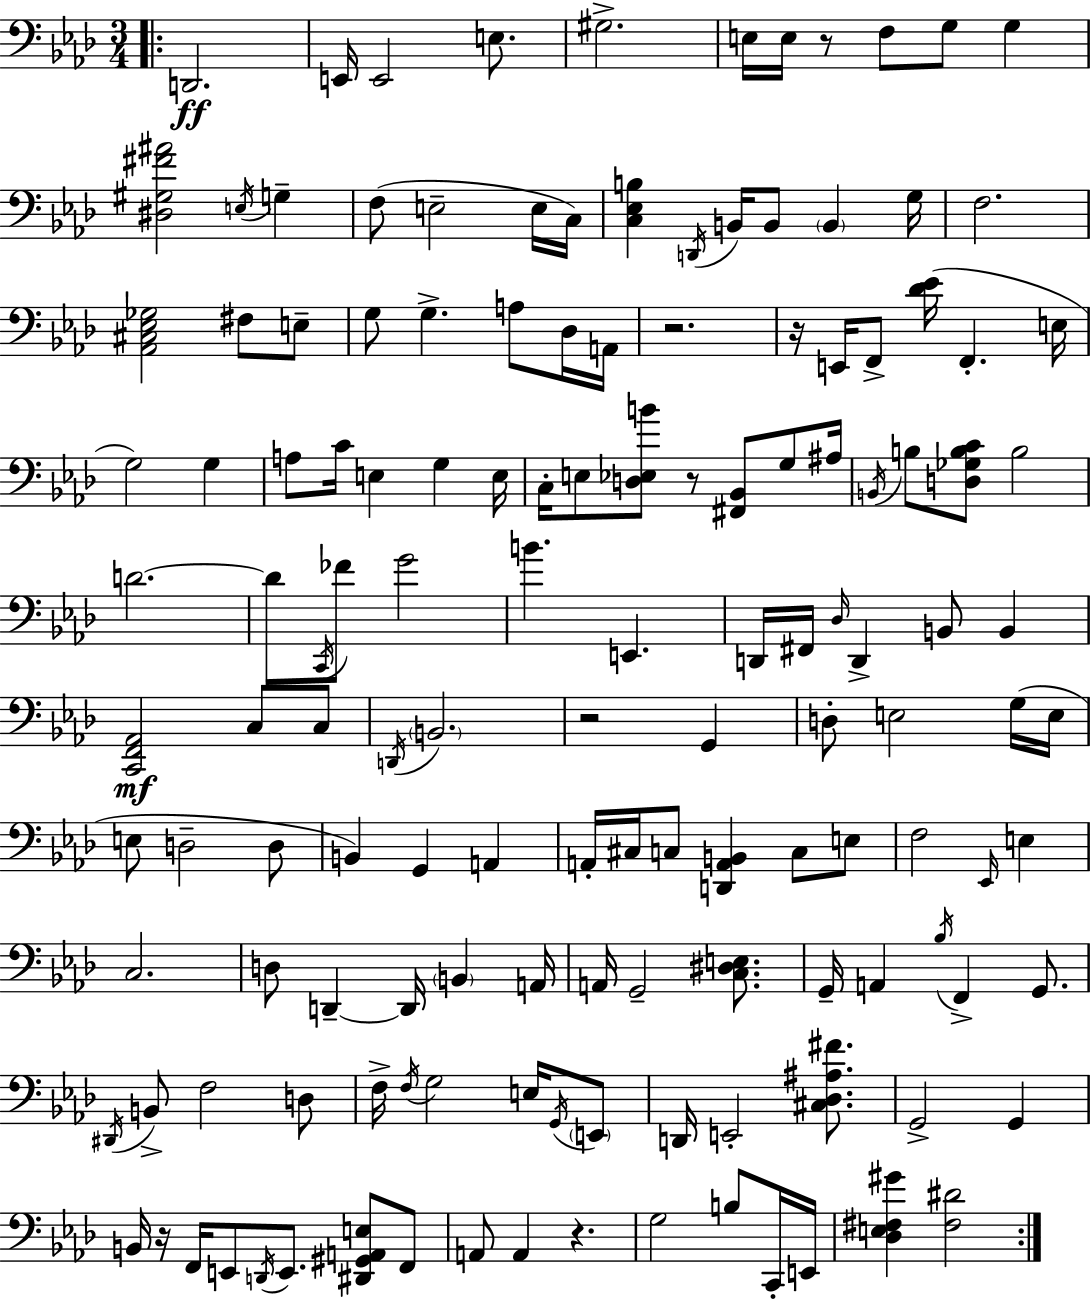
D2/h. E2/s E2/h E3/e. G#3/h. E3/s E3/s R/e F3/e G3/e G3/q [D#3,G#3,F#4,A#4]/h {E3/s} G3/q F3/e E3/h E3/s C3/s [C3,Eb3,B3]/q {D2/s} B2/s B2/e B2/q G3/s F3/h. [Ab2,C#3,Eb3,Gb3]/h F#3/e E3/e G3/e G3/q. A3/e Db3/s A2/s R/h. R/s E2/s F2/e [Db4,Eb4]/s F2/q. E3/s G3/h G3/q A3/e C4/s E3/q G3/q E3/s C3/s E3/e [D3,Eb3,B4]/e R/e [F#2,Bb2]/e G3/e A#3/s {B2/s} B3/e [D3,Gb3,B3,C4]/e B3/h D4/h. D4/e {C2/s} Fb4/e G4/h B4/q. E2/q. D2/s F#2/s {Db3/s} D2/q B2/e B2/q [C2,F2,Ab2]/h C3/e C3/e {D2/s} B2/h. R/h G2/q D3/e E3/h G3/s E3/s E3/e D3/h D3/e B2/q G2/q A2/q A2/s C#3/s C3/e [D2,A2,B2]/q C3/e E3/e F3/h {Eb2/s} E3/q C3/h. D3/e D2/q D2/s B2/q A2/s A2/s G2/h [C3,D#3,E3]/e. G2/s A2/q {Bb3/s} F2/q G2/e. {D#2/s} B2/e F3/h D3/e F3/s {F3/s} G3/h E3/s {G2/s} E2/e D2/s E2/h [C#3,Db3,A#3,F#4]/e. G2/h G2/q B2/s R/s F2/s E2/e {D2/s} E2/e. [D#2,G#2,A2,E3]/e F2/e A2/e A2/q R/q. G3/h B3/e C2/s E2/s [Db3,E3,F#3,G#4]/q [F#3,D#4]/h